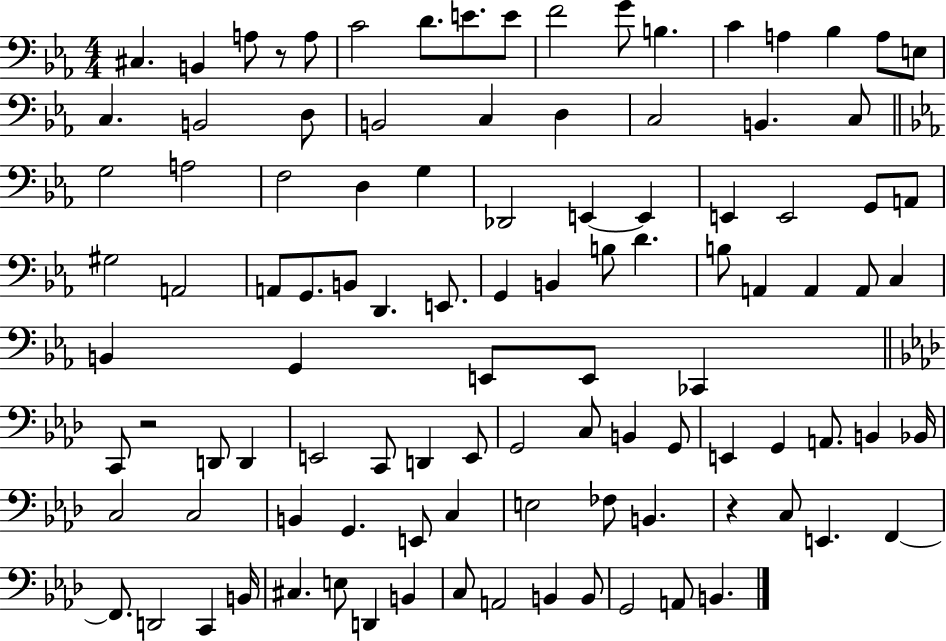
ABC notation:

X:1
T:
M:4/4
L:1/8
K:Eb clef=bass
^C,3 =B,,2 =A, z =A, | C4 D3/2 =E3/2 =E | F4 G =B,3 | C2 =A,2 B,2 =A, =E, |
C,3 =B,,4 D, | =B,,4 C,2 D,2 | C,4 =B,,3 C, ||
K:Eb clef=bass
G,4 =A,4 | F,4 D,2 G,2 | _D,,4 =E,,2- =E,,2 | =E,,2 =E,,4 G,, =A,, |
^G,4 =A,,4 | =A,, G,,3/2 =B,, D,,3 =E,,3/2 | G,,2 =B,,2 =B, D3 | =B, =A,,2 =A,,2 =A,, C,2 |
=B,,2 G,,2 =E,, =E,, _C,,2 ||
K:Fm clef=bass
C,, z4 =D,, =D,,2 | =E,,4 C,, =D,,2 =E,, | G,,4 C, =B,,2 G,, | =E,,2 G,,2 =A,,3/2 =B,,2 _B,,/2 |
C,4 C,4 | =B,,2 G,,3 =E,, C,2 | =E,4 _F, =B,,3 | z2 C, =E,,3 F,,2- |
F,,3/2 =D,,4 C,,2 =B,,/2 | ^C,3 =E, =D,,2 =B,,2 | C, =A,,4 =B,,2 =B,, | G,,4 =A,, =B,,3 |]